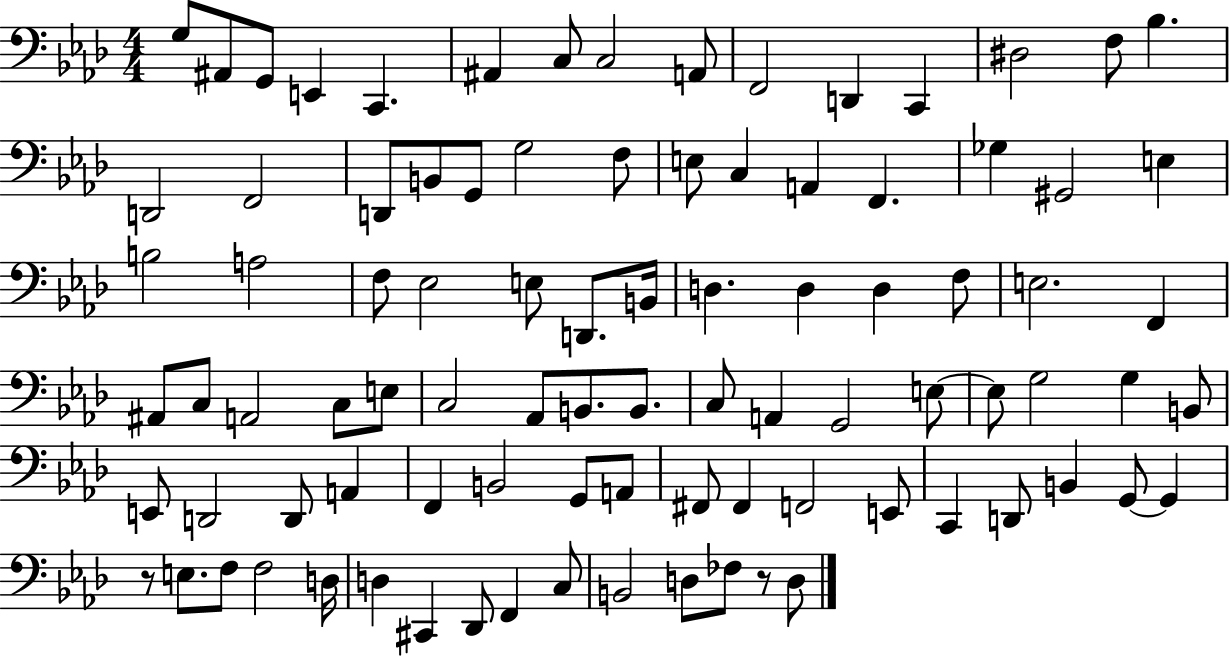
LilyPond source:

{
  \clef bass
  \numericTimeSignature
  \time 4/4
  \key aes \major
  g8 ais,8 g,8 e,4 c,4. | ais,4 c8 c2 a,8 | f,2 d,4 c,4 | dis2 f8 bes4. | \break d,2 f,2 | d,8 b,8 g,8 g2 f8 | e8 c4 a,4 f,4. | ges4 gis,2 e4 | \break b2 a2 | f8 ees2 e8 d,8. b,16 | d4. d4 d4 f8 | e2. f,4 | \break ais,8 c8 a,2 c8 e8 | c2 aes,8 b,8. b,8. | c8 a,4 g,2 e8~ | e8 g2 g4 b,8 | \break e,8 d,2 d,8 a,4 | f,4 b,2 g,8 a,8 | fis,8 fis,4 f,2 e,8 | c,4 d,8 b,4 g,8~ g,4 | \break r8 e8. f8 f2 d16 | d4 cis,4 des,8 f,4 c8 | b,2 d8 fes8 r8 d8 | \bar "|."
}